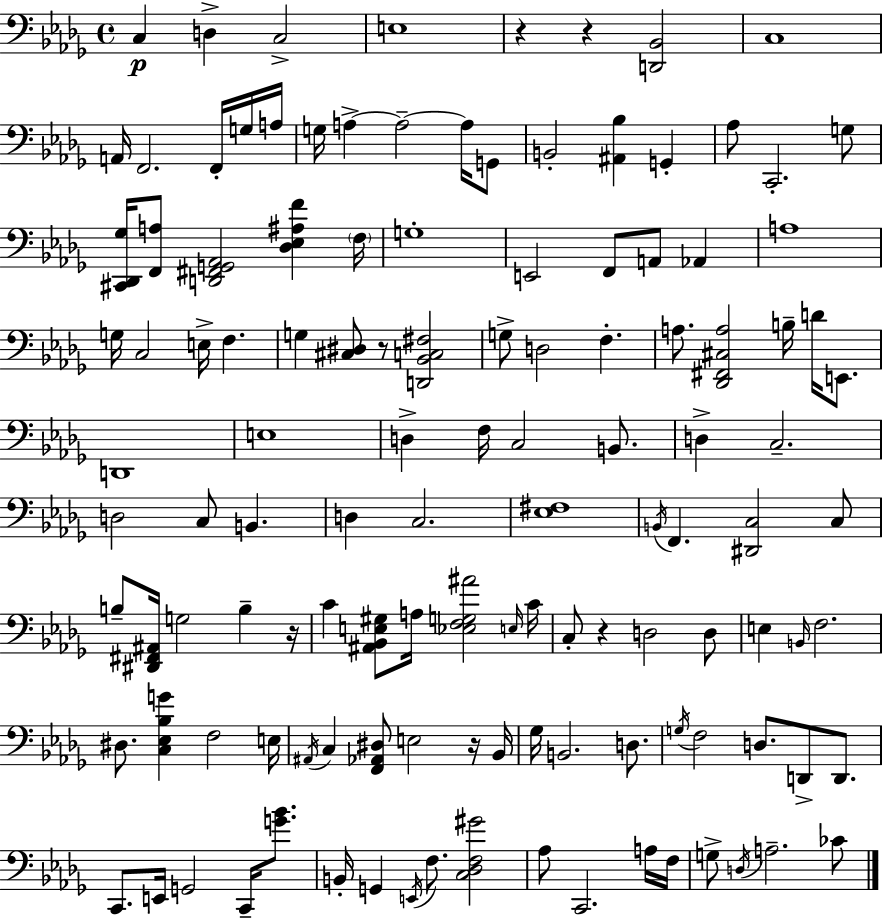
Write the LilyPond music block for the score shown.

{
  \clef bass
  \time 4/4
  \defaultTimeSignature
  \key bes \minor
  c4\p d4-> c2-> | e1 | r4 r4 <d, bes,>2 | c1 | \break a,16 f,2. f,16-. g16 a16 | g16 a4->~ a2--~ a16 g,8 | b,2-. <ais, bes>4 g,4-. | aes8 c,2.-. g8 | \break <cis, des, ges>16 <f, a>8 <d, fis, g, aes,>2 <des ees ais f'>4 \parenthesize f16 | g1-. | e,2 f,8 a,8 aes,4 | a1 | \break g16 c2 e16-> f4. | g4 <cis dis>8 r8 <d, bes, c fis>2 | g8-> d2 f4.-. | a8. <des, fis, cis a>2 b16-- d'16 e,8. | \break d,1 | e1 | d4-> f16 c2 b,8. | d4-> c2.-- | \break d2 c8 b,4. | d4 c2. | <ees fis>1 | \acciaccatura { b,16 } f,4. <dis, c>2 c8 | \break b8-- <dis, fis, ais,>16 g2 b4-- r16 | c'4 <ais, bes, e gis>8 a16 <ees f g ais'>2 \grace { e16 } c'16 | c8-. r4 d2 d8 | e4 \grace { b,16 } f2. | \break dis8. <c ees bes g'>4 f2 e16 | \acciaccatura { ais,16 } c4 <f, aes, dis>8 e2 r16 bes,16 | ges16 b,2. d8. | \acciaccatura { g16 } f2 d8. d,8-> d,8. | \break c,8. e,16 g,2 c,16-- <g' bes'>8. | b,16-. g,4 \acciaccatura { e,16 } f8. <c des f gis'>2 | aes8 c,2. a16 f16 | g8-> \acciaccatura { d16 } a2.-- ces'8 | \break \bar "|."
}